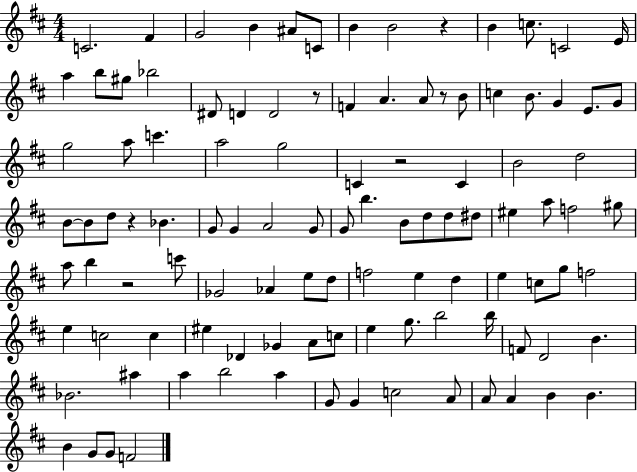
X:1
T:
M:4/4
L:1/8
K:D
=C6 F2 | G4 B2 ^A =C | B2 B4 z2 | B2 =c3/2 =C4 E/2 |
a2 b ^g _b4 | ^D =D2 =D4 z | =F2 A3 A z B | =c2 B3/2 G2 E3/2 G |
g4 a =c'3 | a4 g4 | =C2 z4 =C2 | B4 d4 |
B- B d z2 _B3 | G G2 A4 G | G b3 B d d ^d | ^e2 a =f4 ^g |
a b2 z4 =c' | _G4 _A2 e d | =f4 e2 d2 | e2 =c g =f4 |
e2 =c4 =c2 | ^e2 _D2 _G2 A =c | e2 g3/2 b4 b/2 | =F D4 B3 |
_B6 ^a2 | a2 b4 a2 | G G2 =c4 A | A A2 B2 B3 |
B2 G G =F4 |]